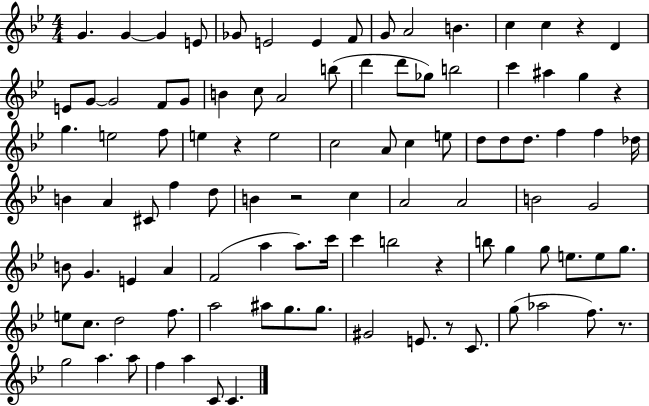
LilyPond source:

{
  \clef treble
  \numericTimeSignature
  \time 4/4
  \key bes \major
  g'4. g'4~ g'4 e'8 | ges'8 e'2 e'4 f'8 | g'8 a'2 b'4. | c''4 c''4 r4 d'4 | \break e'8 g'8~ g'2 f'8 g'8 | b'4 c''8 a'2 b''8( | d'''4 d'''8 ges''8) b''2 | c'''4 ais''4 g''4 r4 | \break g''4. e''2 f''8 | e''4 r4 e''2 | c''2 a'8 c''4 e''8 | d''8 d''8 d''8. f''4 f''4 des''16 | \break b'4 a'4 cis'8 f''4 d''8 | b'4 r2 c''4 | a'2 a'2 | b'2 g'2 | \break b'8 g'4. e'4 a'4 | f'2( a''4 a''8.) c'''16 | c'''4 b''2 r4 | b''8 g''4 g''8 e''8. e''8 g''8. | \break e''8 c''8. d''2 f''8. | a''2 ais''8 g''8. g''8. | gis'2 e'8. r8 c'8. | g''8( aes''2 f''8.) r8. | \break g''2 a''4. a''8 | f''4 a''4 c'8 c'4. | \bar "|."
}